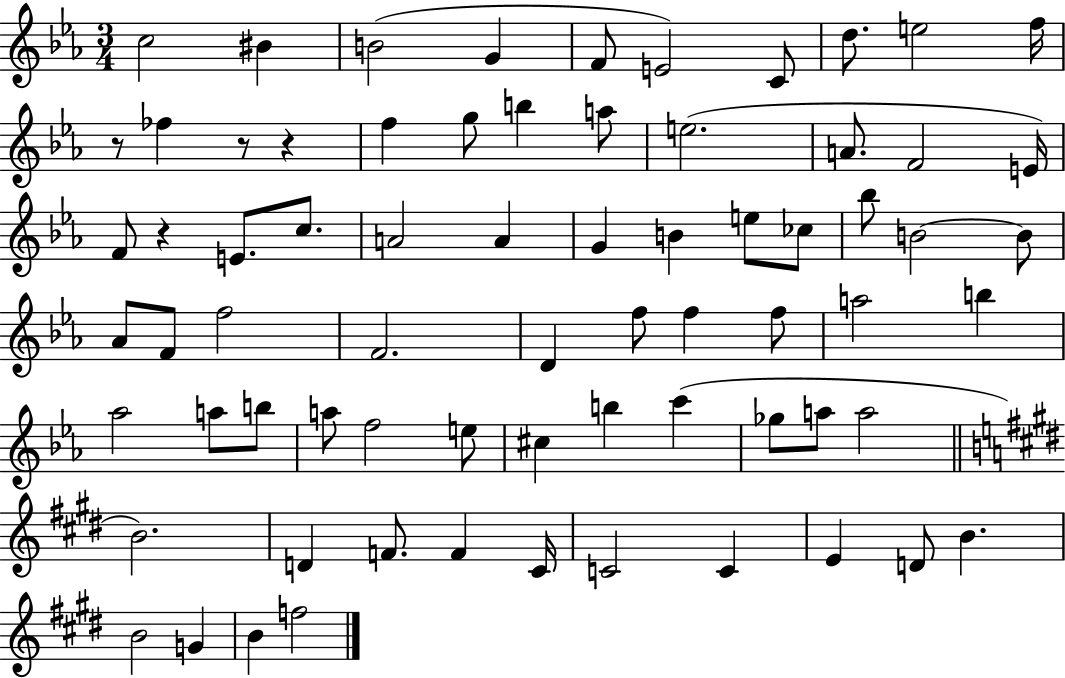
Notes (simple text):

C5/h B#4/q B4/h G4/q F4/e E4/h C4/e D5/e. E5/h F5/s R/e Fb5/q R/e R/q F5/q G5/e B5/q A5/e E5/h. A4/e. F4/h E4/s F4/e R/q E4/e. C5/e. A4/h A4/q G4/q B4/q E5/e Cb5/e Bb5/e B4/h B4/e Ab4/e F4/e F5/h F4/h. D4/q F5/e F5/q F5/e A5/h B5/q Ab5/h A5/e B5/e A5/e F5/h E5/e C#5/q B5/q C6/q Gb5/e A5/e A5/h B4/h. D4/q F4/e. F4/q C#4/s C4/h C4/q E4/q D4/e B4/q. B4/h G4/q B4/q F5/h